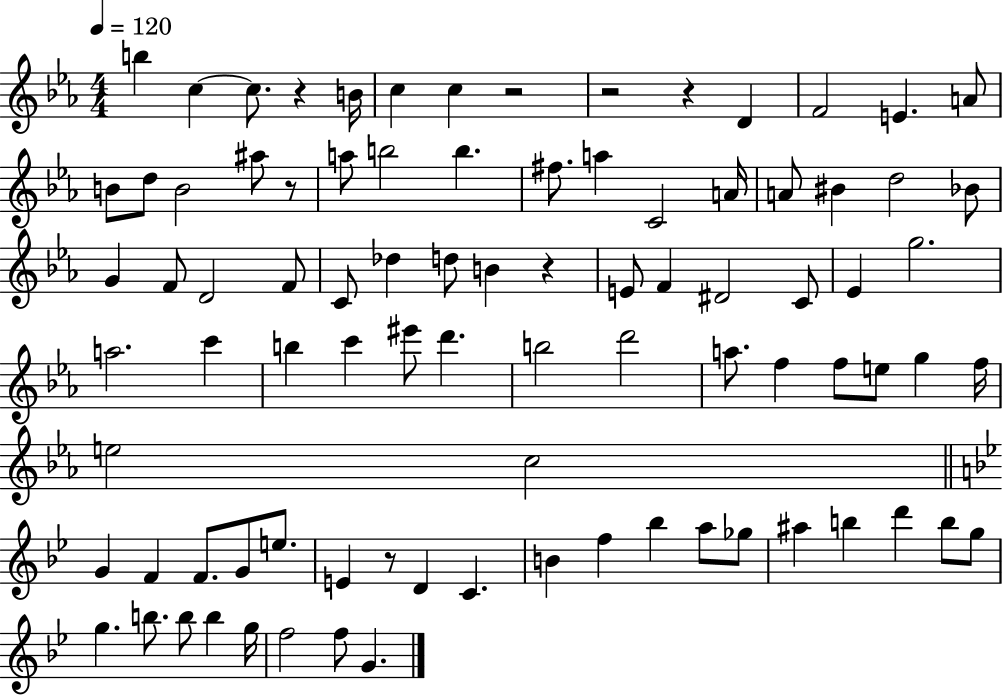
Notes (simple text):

B5/q C5/q C5/e. R/q B4/s C5/q C5/q R/h R/h R/q D4/q F4/h E4/q. A4/e B4/e D5/e B4/h A#5/e R/e A5/e B5/h B5/q. F#5/e. A5/q C4/h A4/s A4/e B#4/q D5/h Bb4/e G4/q F4/e D4/h F4/e C4/e Db5/q D5/e B4/q R/q E4/e F4/q D#4/h C4/e Eb4/q G5/h. A5/h. C6/q B5/q C6/q E#6/e D6/q. B5/h D6/h A5/e. F5/q F5/e E5/e G5/q F5/s E5/h C5/h G4/q F4/q F4/e. G4/e E5/e. E4/q R/e D4/q C4/q. B4/q F5/q Bb5/q A5/e Gb5/e A#5/q B5/q D6/q B5/e G5/e G5/q. B5/e. B5/e B5/q G5/s F5/h F5/e G4/q.